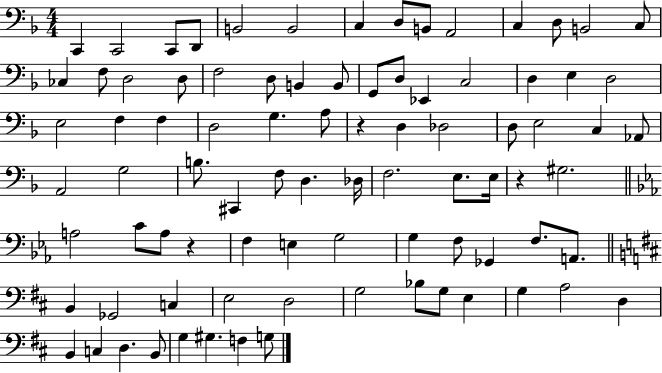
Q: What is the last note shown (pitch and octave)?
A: G3